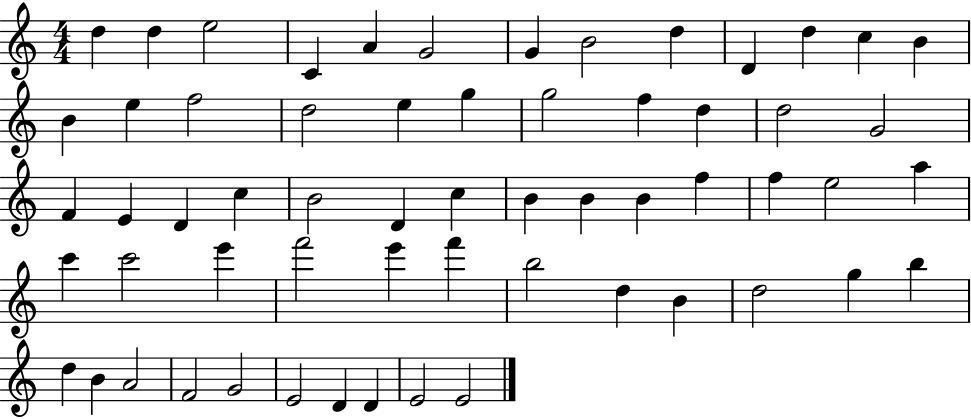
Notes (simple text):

D5/q D5/q E5/h C4/q A4/q G4/h G4/q B4/h D5/q D4/q D5/q C5/q B4/q B4/q E5/q F5/h D5/h E5/q G5/q G5/h F5/q D5/q D5/h G4/h F4/q E4/q D4/q C5/q B4/h D4/q C5/q B4/q B4/q B4/q F5/q F5/q E5/h A5/q C6/q C6/h E6/q F6/h E6/q F6/q B5/h D5/q B4/q D5/h G5/q B5/q D5/q B4/q A4/h F4/h G4/h E4/h D4/q D4/q E4/h E4/h